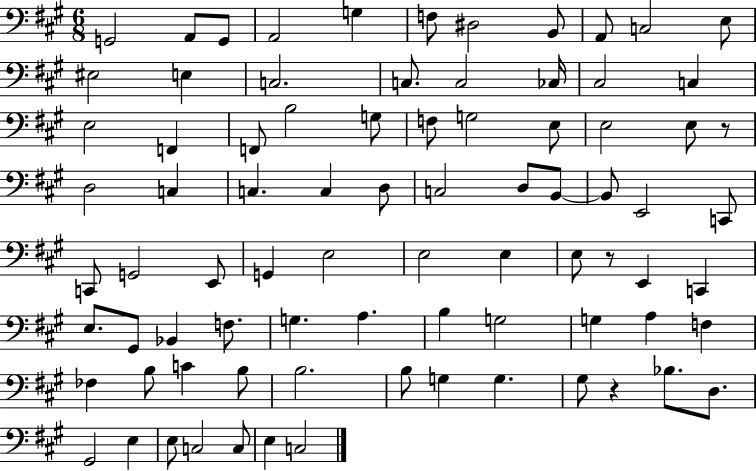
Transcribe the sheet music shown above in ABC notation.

X:1
T:
M:6/8
L:1/8
K:A clef=bass
=G,,4 A,, =G,, | A,,4 =G,2 | =F, ^D,4 B,, | A,, =C,4 E, |
^E,4 =E,2 | =C,6 | =C,3/2 =C,4 _C,/2 | C,4 =C,2 |
E,4 =F,,2 | =F,, B,4 =G, | =F, =G,4 E, | E,4 E, z |
D,4 =C,2 | =C,3 =C,2 D, | =C,4 D, B,,- | B,, E,,4 =C,, |
=C,, =G,,4 E,, | =G,,2 E,4 | E,4 E,2 | E, z E,,2 =C,,2 |
E,3/2 G,, _B,,2 =F,3/2 | =G,3 A,3 | B,2 =G,4 | =G,2 A,2 =F,2 |
_F,2 B, =C2 B, | B,6 | B, =G,2 =G,3 | G, z2 _B,3/2 D,3/2 |
G,,4 E,2 | E, =C,4 =C, | E,2 =C,4 |]